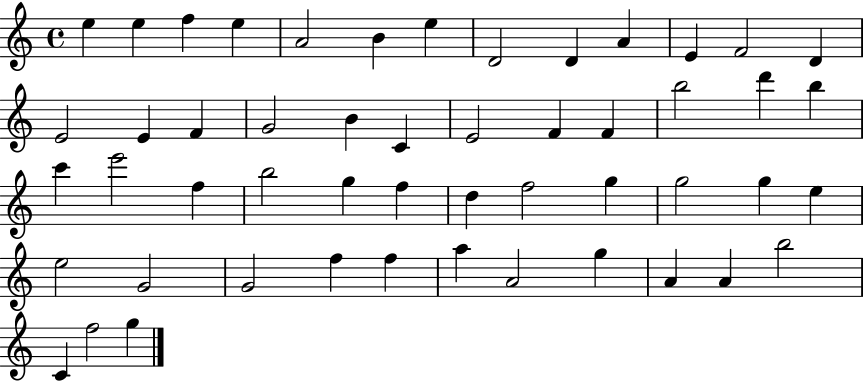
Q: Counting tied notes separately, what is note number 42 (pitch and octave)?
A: F5